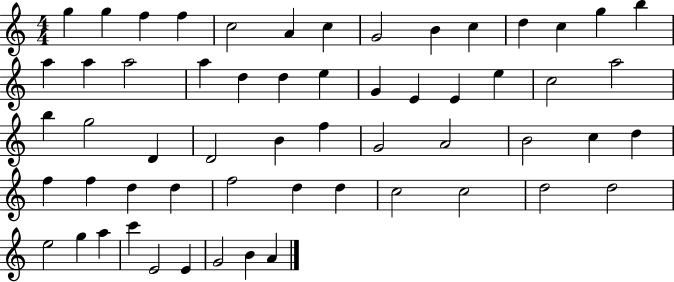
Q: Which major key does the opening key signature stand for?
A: C major